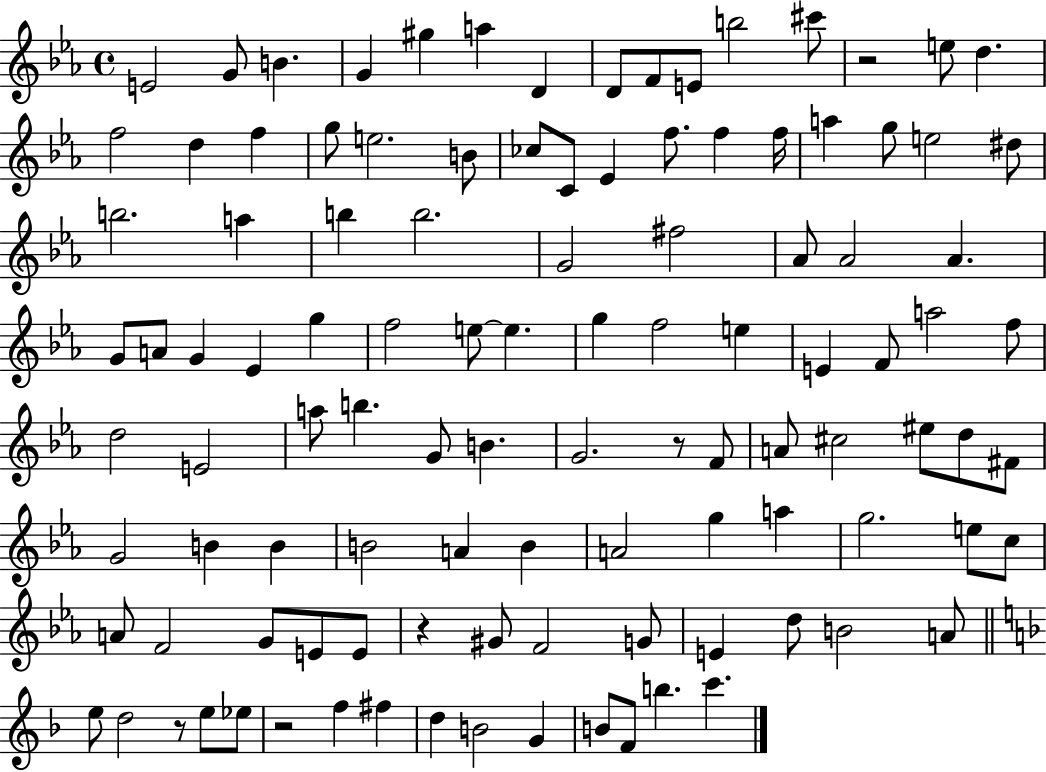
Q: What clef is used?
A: treble